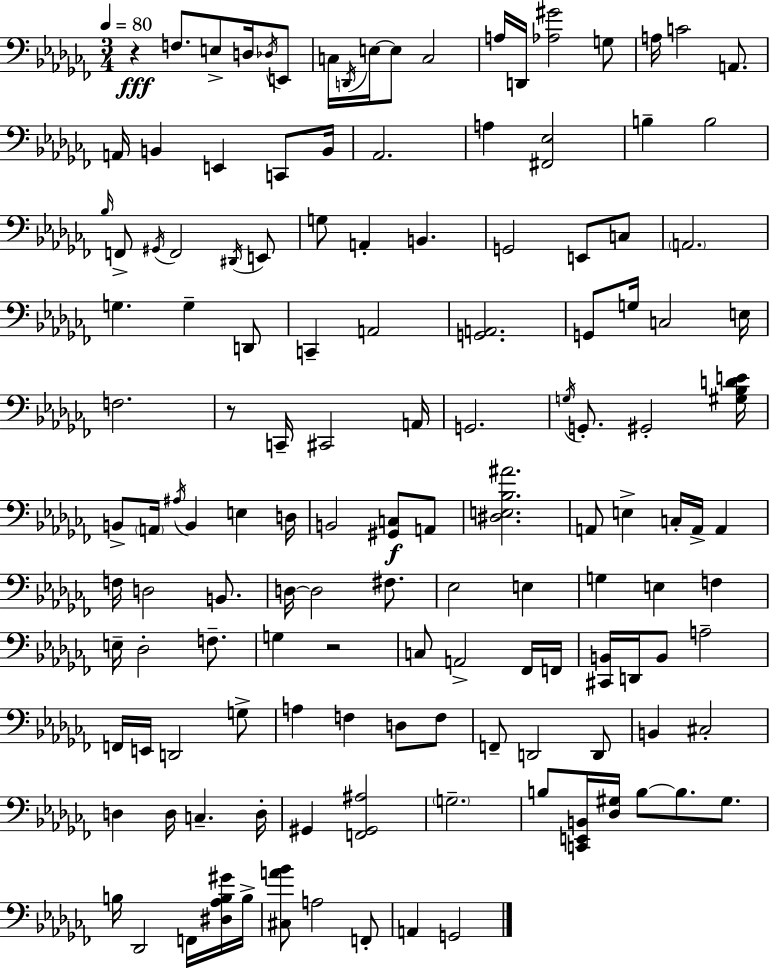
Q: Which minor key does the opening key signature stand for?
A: Ab minor